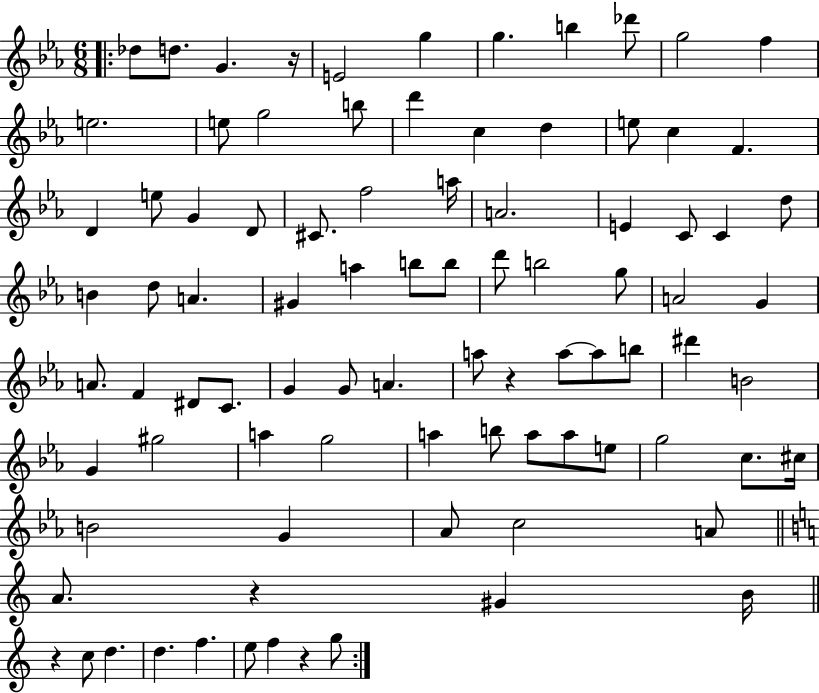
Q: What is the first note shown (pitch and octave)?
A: Db5